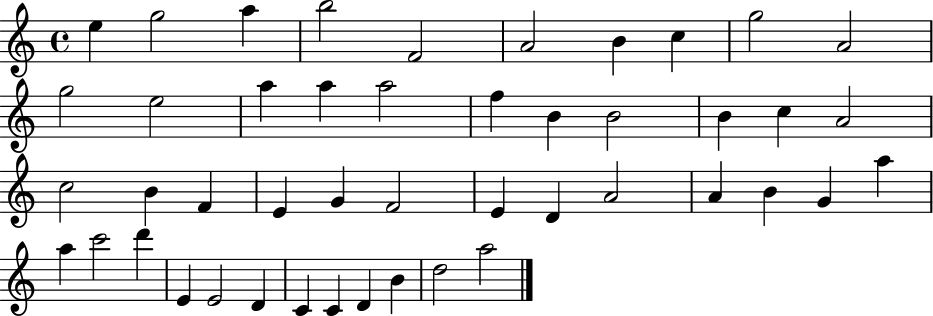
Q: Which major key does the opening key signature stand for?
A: C major